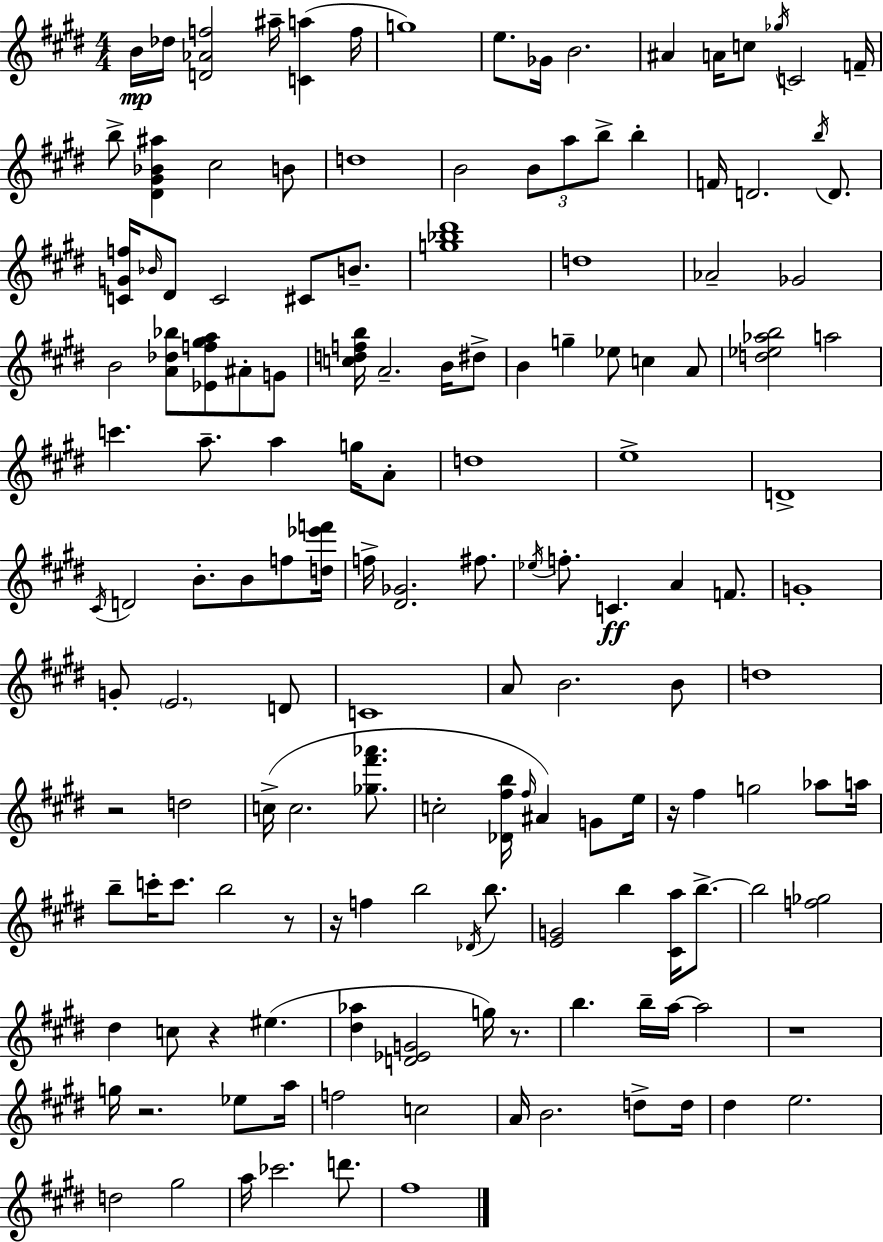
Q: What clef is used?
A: treble